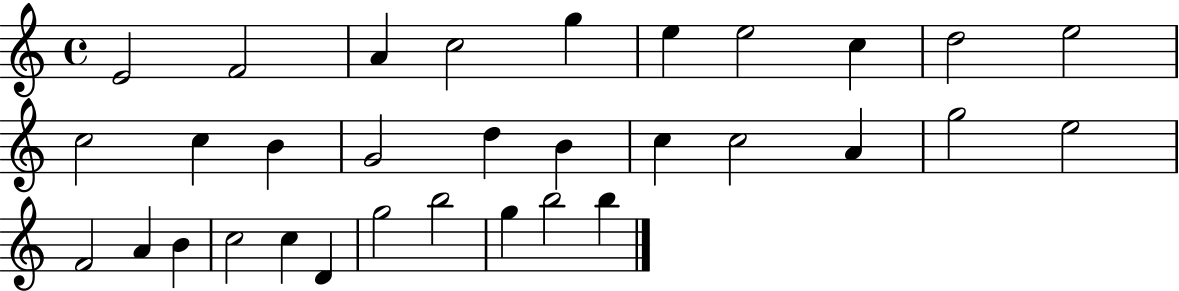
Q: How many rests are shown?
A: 0